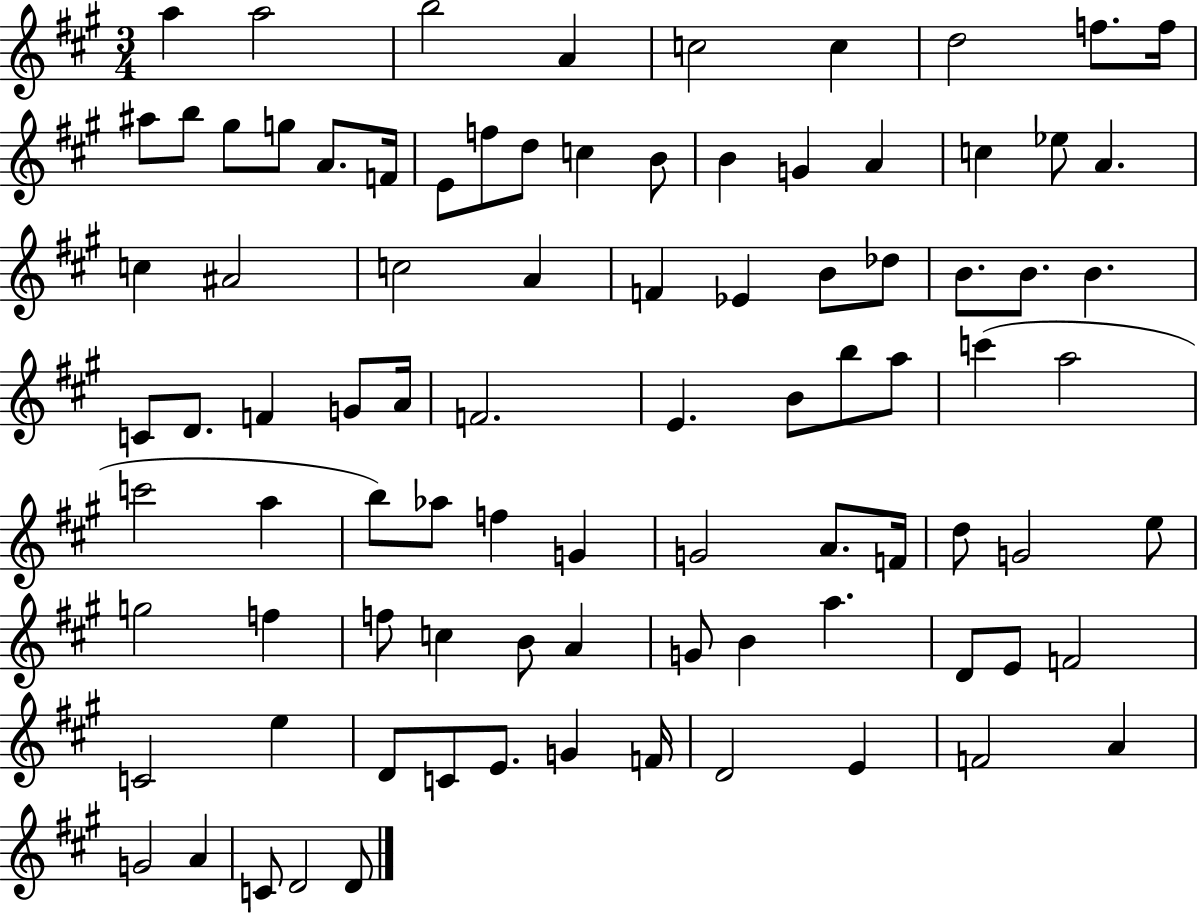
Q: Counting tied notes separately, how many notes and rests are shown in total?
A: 89